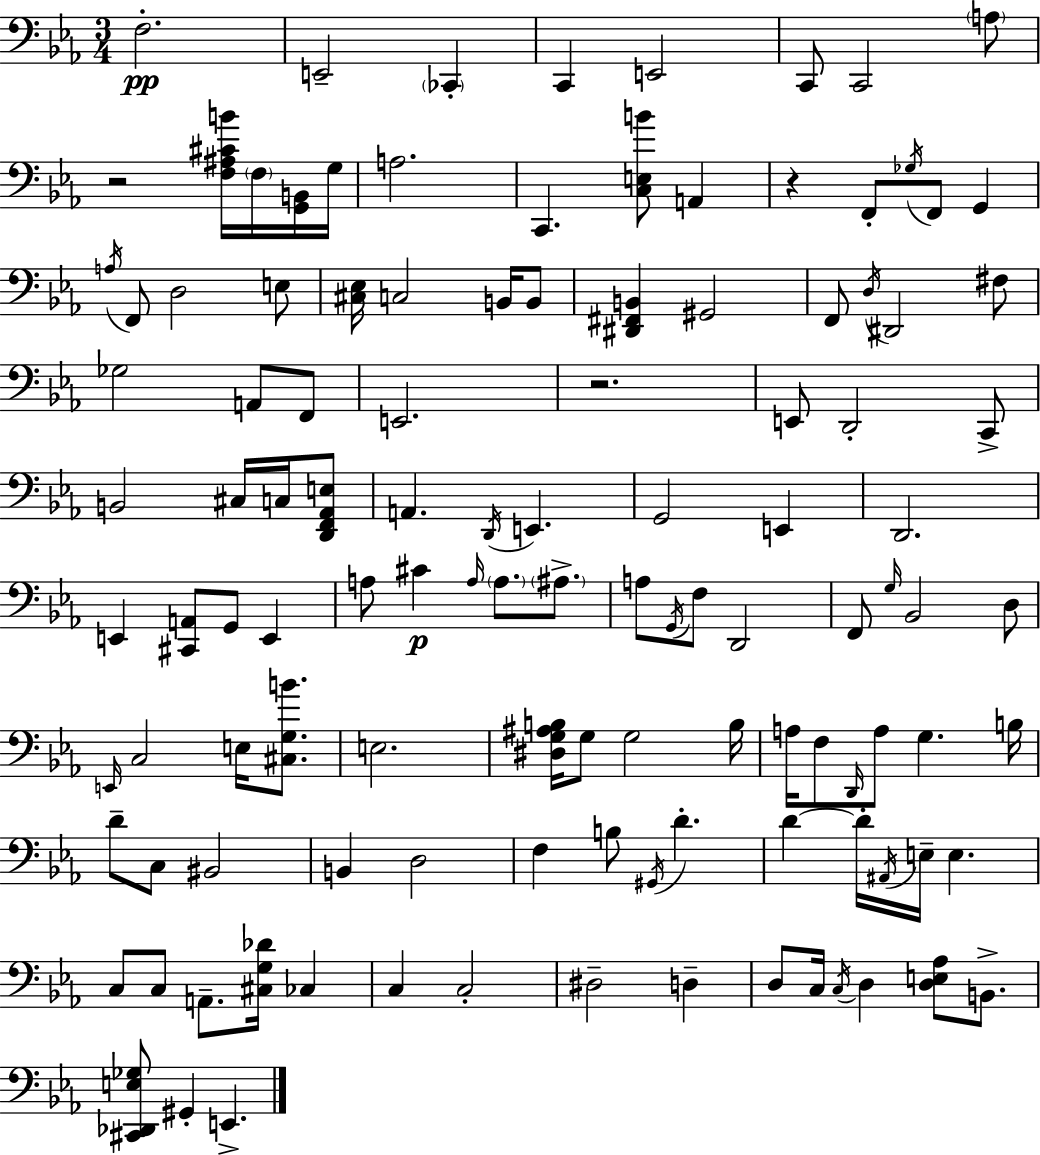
{
  \clef bass
  \numericTimeSignature
  \time 3/4
  \key ees \major
  f2.-.\pp | e,2-- \parenthesize ces,4-. | c,4 e,2 | c,8 c,2 \parenthesize a8 | \break r2 <f ais cis' b'>16 \parenthesize f16 <g, b,>16 g16 | a2. | c,4. <c e b'>8 a,4 | r4 f,8-. \acciaccatura { ges16 } f,8 g,4 | \break \acciaccatura { a16 } f,8 d2 e8 | <cis ees>16 c2 b,16 b,8 | <dis, fis, b,>4 gis,2 | f,8 \acciaccatura { d16 } dis,2 fis8 | \break ges2 a,8 f,8 | e,2. | r2. | e,8 d,2-. c,8-> | \break b,2 cis16 c16 <d, f, aes, e>8 | a,4. \acciaccatura { d,16 } e,4. | g,2 e,4 | d,2. | \break e,4 <cis, a,>8 g,8 e,4 | a8 cis'4\p \grace { a16 } \parenthesize a8. \parenthesize ais8.-> | a8 \acciaccatura { g,16 } f8 d,2 | f,8 \grace { g16 } bes,2 d8 | \break \grace { e,16 } c2 e16 <cis g b'>8. | e2. | <dis g ais b>16 g8 g2 b16 | a16 f8 \grace { d,16 } a8 g4. b16 | \break d'8-- c8 bis,2 | b,4 d2 | f4 b8 \acciaccatura { gis,16 } d'4.-. | d'4~ d'16-. \acciaccatura { ais,16 } e16-- e4. | \break c8 c8 a,8.-- <cis g des'>16 ces4 | c4 c2-. | dis2-- d4-- | d8 c16 \acciaccatura { c16 } d4 <d e aes>8 b,8.-> | \break <cis, des, e ges>8 gis,4-. e,4.-> | \bar "|."
}